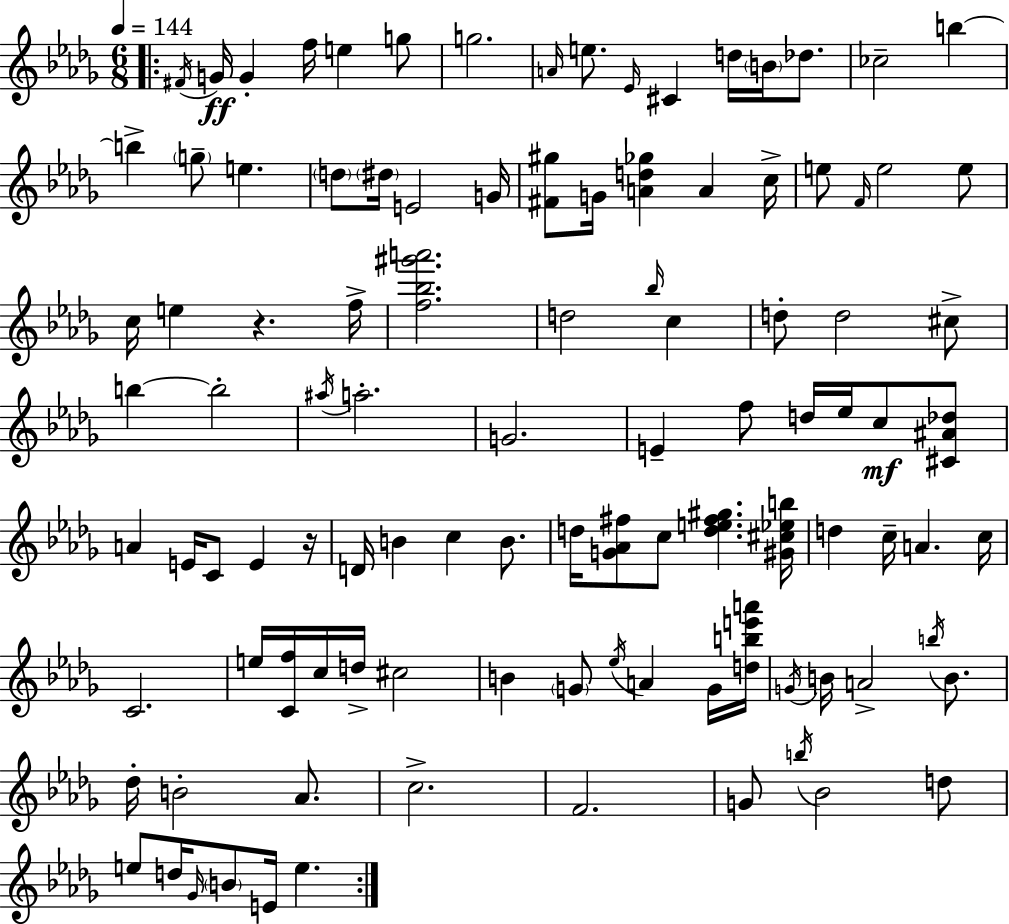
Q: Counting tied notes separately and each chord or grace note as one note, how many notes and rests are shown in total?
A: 104